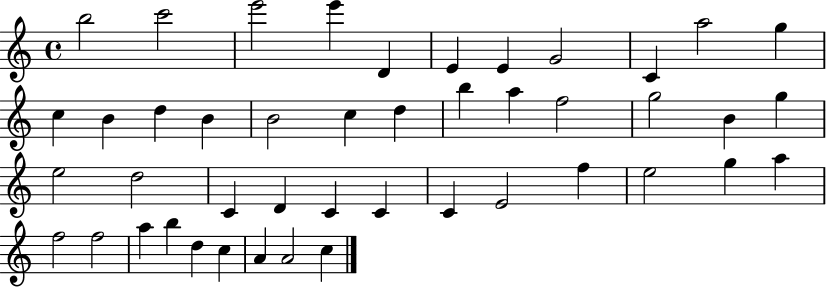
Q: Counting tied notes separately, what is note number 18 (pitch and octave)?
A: D5